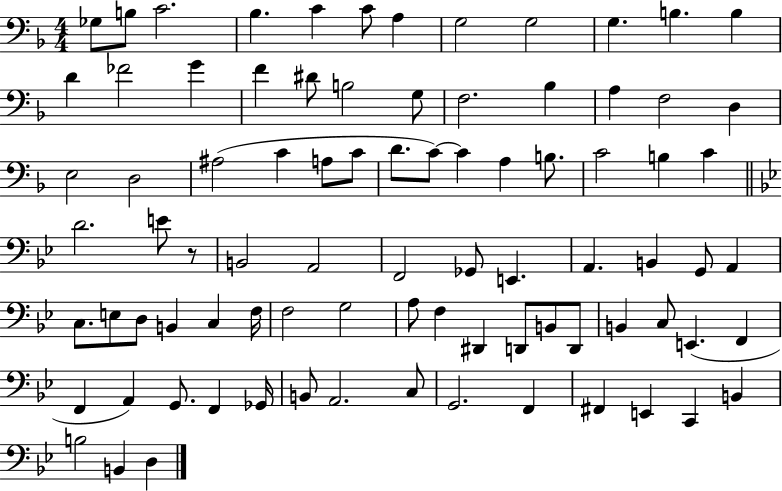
X:1
T:
M:4/4
L:1/8
K:F clef=bass
_G, =B, C6 | B,3 C2 C A,2 | G,4 G,4 | G,3 =B,3 =B,2 |
D2 _F4 G2 | F2 ^D =B,4 G, | F,6 B,2 | A,2 F,4 D,2 |
E,4 D,4 | (^A,4 C2 =A, C | D3/2 C-) C2 A,2 =B,3/2 | C4 =B,2 C2 ||
K:Bb clef=bass
D6 =E z | =B,,4 A,,4 | F,,4 _G,, =E,,3 | A,,3 =B,,2 G,, A,,2 |
C,3/2 =E, D, =B,,2 C,2 F,/2 | F,4 G,4 | A, F,2 ^D,,2 =D,, =B,, =D,, | =B,,2 C, (=E,,3 F,,2 |
F,,2 A,,2) G,,3/2 F,,2 _G,,/2 | =B,, A,,6 C, | G,,6 F,,2 | ^F,,2 =E,,2 C,,2 =B,,2 |
=B,4 =B,,2 D,2 |]